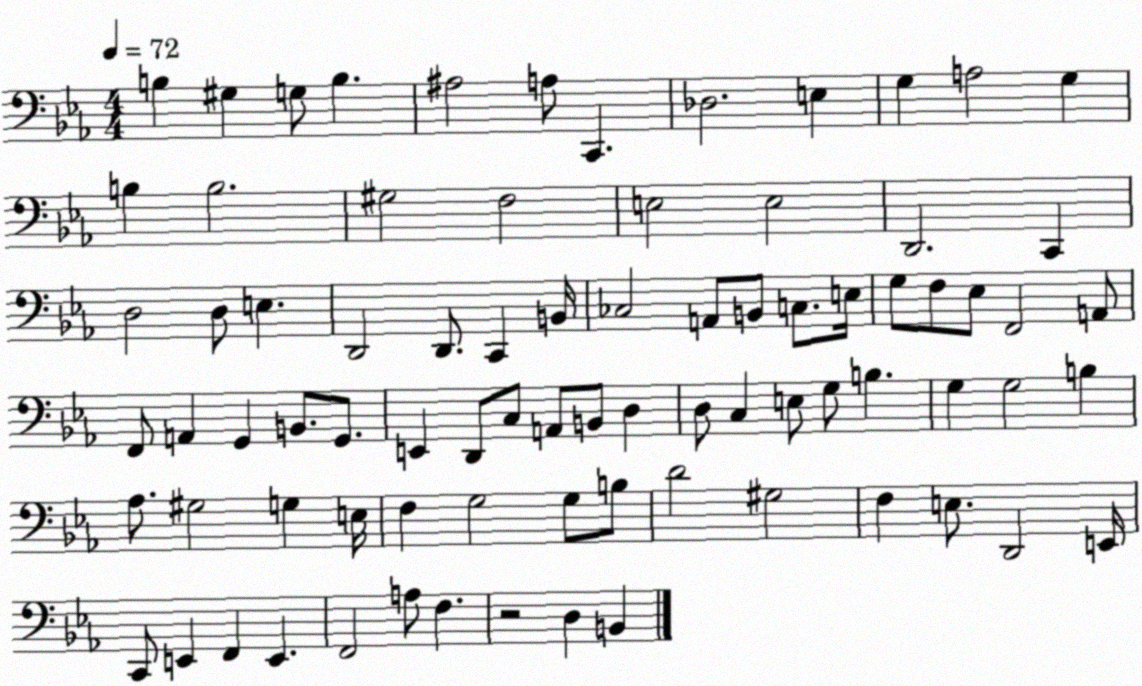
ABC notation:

X:1
T:
M:4/4
L:1/8
Q:1/4=72
K:Eb clef=bass
=B,2 ^G,2 =G, =B,3 | ^A,4 =A, C,,3 | _D,6 =E,2 | G,2 =A,4 G,2 |
=B,2 =B,6 | ^G,4 F,4 | =E,4 =E,4 | D,,6 C,,2 |
D,4 D, =E,3 | D,,4 D,,3/2 C,,2 =B,,/2 | _C,4 =A,, =B,, =C,3/2 =E,/2 | G, F, E, F,,4 =A,, |
F,, =A,,2 G,,2 =B,,3/2 G,,3/2 | =E,,2 D,, C, =A,, =B,, D,2 | D, C,2 =E, G, =B,3 | G,2 G,4 =B,2 |
A,3/2 ^G,4 =G,2 =E,/2 | F,2 G,4 G, =B, | D4 ^G,4 | F,2 =E,3/2 D,,4 =E,,/2 |
C,, =E,,2 F,,2 =E,,3 | F,,4 =A, F,3 | z4 D,2 =B,,2 |]